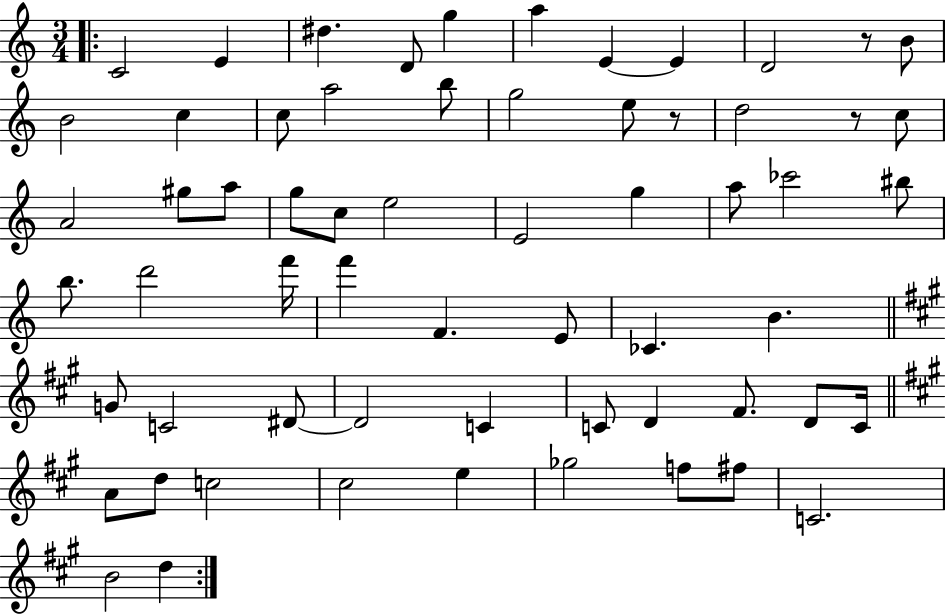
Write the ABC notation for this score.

X:1
T:
M:3/4
L:1/8
K:C
|: C4 E2 | ^d3 =D g2 | a2 E2- E2 | D4 z B |
B4 c2 | c a4 b | g4 e z | d4 z c |
A4 ^g a | g c e4 | E4 g2 | a _c'4 ^b |
b3/2 d'4 f'/2 | f'2 F3 E | _C3 B3 ||
K:A
=G =C4 ^D- | ^D4 =C2 | =C D2 F3/2 D =C/2 ||
K:A
A d =c4 | c4 e2 | _g4 =f ^f | =C6 |
B4 d2 :|